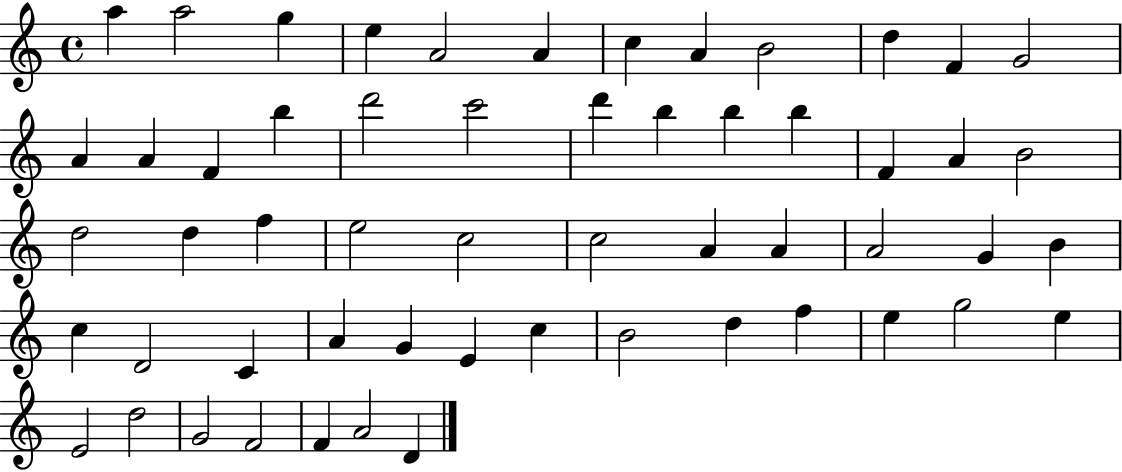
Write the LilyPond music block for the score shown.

{
  \clef treble
  \time 4/4
  \defaultTimeSignature
  \key c \major
  a''4 a''2 g''4 | e''4 a'2 a'4 | c''4 a'4 b'2 | d''4 f'4 g'2 | \break a'4 a'4 f'4 b''4 | d'''2 c'''2 | d'''4 b''4 b''4 b''4 | f'4 a'4 b'2 | \break d''2 d''4 f''4 | e''2 c''2 | c''2 a'4 a'4 | a'2 g'4 b'4 | \break c''4 d'2 c'4 | a'4 g'4 e'4 c''4 | b'2 d''4 f''4 | e''4 g''2 e''4 | \break e'2 d''2 | g'2 f'2 | f'4 a'2 d'4 | \bar "|."
}